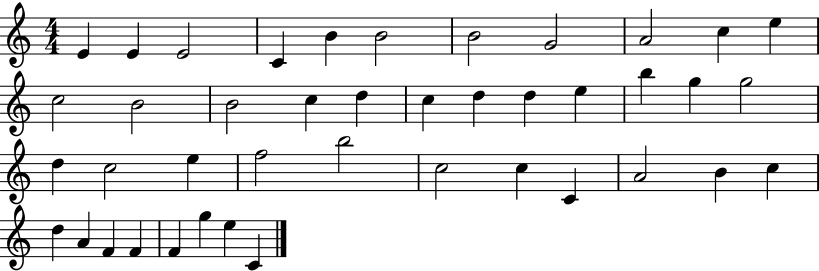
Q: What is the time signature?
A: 4/4